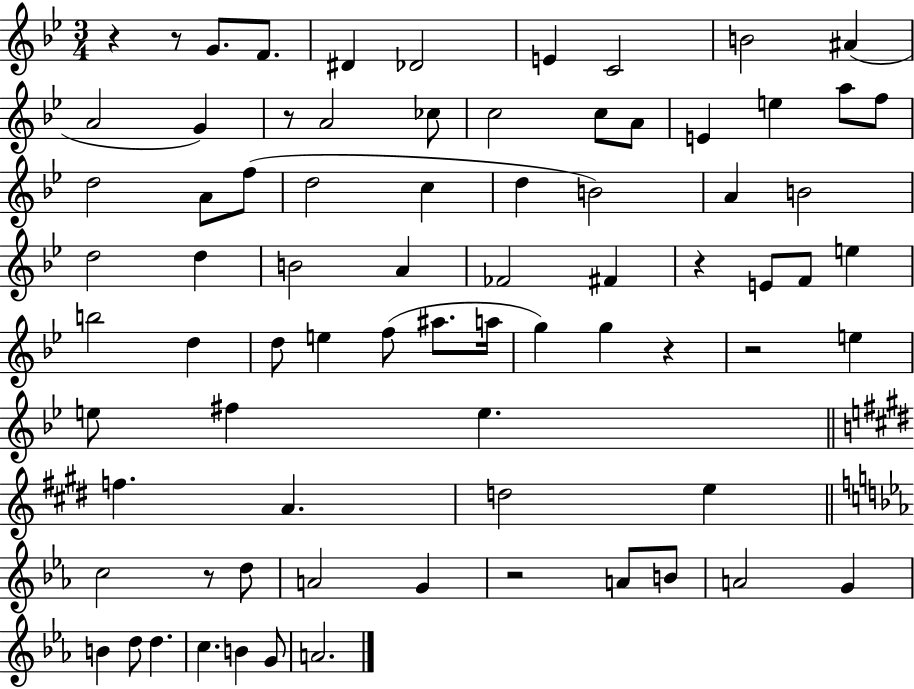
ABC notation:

X:1
T:
M:3/4
L:1/8
K:Bb
z2 z G3/2 F3/2 | ^D2 _D4 | =E2 C4 | =B4 (^A2 |
A4 G2) | z A4 _c | c4 c A | =E2 =e2 a f |
d4 A (f | d4 c2 | d2 =B4) | A2 =B4 |
d4 d2 | =B4 A2 | _F4 ^F2 | z2 =E F =e2 |
=b4 d2 | d =e2 (f ^a3/2 =a/2 | g2) g2 z2 | z4 =e2 |
=e ^f2 =e3 ||
K:E
=f3 A3 | =d4 e2 ||
K:Cm
c4 z d | =A4 G2 | z4 =A =B | =A4 G2 |
=B2 d d3 | c3 =B2 G | =A6 |]